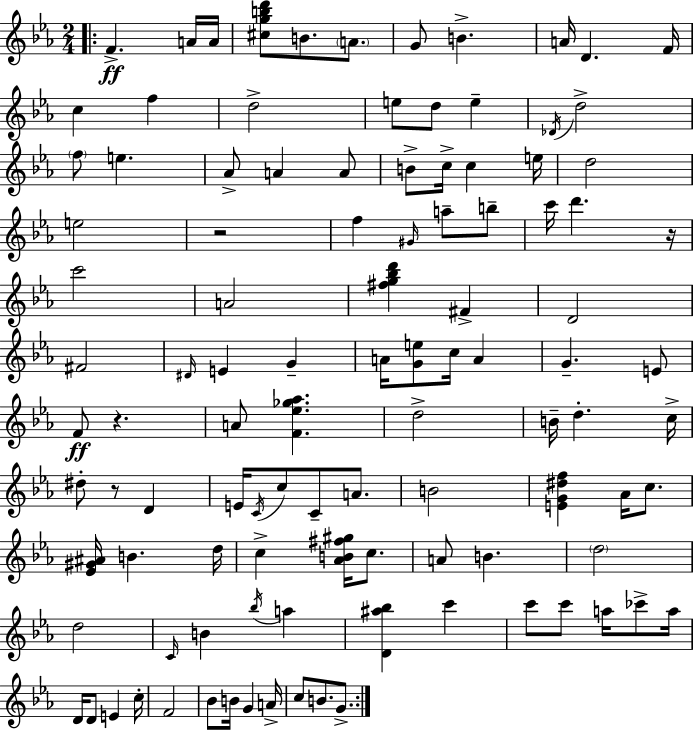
{
  \clef treble
  \numericTimeSignature
  \time 2/4
  \key ees \major
  \repeat volta 2 { \bar ".|:" f'4.->\ff a'16 a'16 | <cis'' g'' b'' d'''>8 b'8. \parenthesize a'8. | g'8 b'4.-> | a'16 d'4. f'16 | \break c''4 f''4 | d''2-> | e''8 d''8 e''4-- | \acciaccatura { des'16 } d''2-> | \break \parenthesize f''8 e''4. | aes'8-> a'4 a'8 | b'8-> c''16-> c''4 e''16 | d''2 | \break e''2 | r2 | f''4 \grace { gis'16 } a''8-- b''8-- | c'''16 d'''4. r16 | \break c'''2 | a'2 | <fis'' g'' bes'' d'''>4 fis'4-> | d'2 | \break fis'2 | \grace { dis'16 } e'4 g'4-- | a'16 <g' e''>8 c''16 a'4 | g'4.-- e'8 | \break f'8\ff r4. | a'8 <f' ees'' ges'' aes''>4. | d''2-> | b'16-- d''4.-. c''16-> | \break dis''8-. r8 d'4 | e'16 \acciaccatura { c'16 } c''8 c'8-- a'8. | b'2 | <e' g' dis'' f''>4 aes'16 c''8. | \break <ees' gis' ais'>16 b'4. d''16 | c''4-> <aes' b' fis'' gis''>16 c''8. | a'8 b'4. | \parenthesize d''2 | \break d''2 | \grace { c'16 } b'4 \acciaccatura { bes''16 } a''4 | <d' ais'' bes''>4 c'''4 | c'''8 c'''8 a''16 ces'''8-> a''16 | \break d'16 d'8 e'4 c''16-. | f'2 | bes'8 b'16 g'4 a'16-> | c''8 b'8. g'8.-> | \break }
}